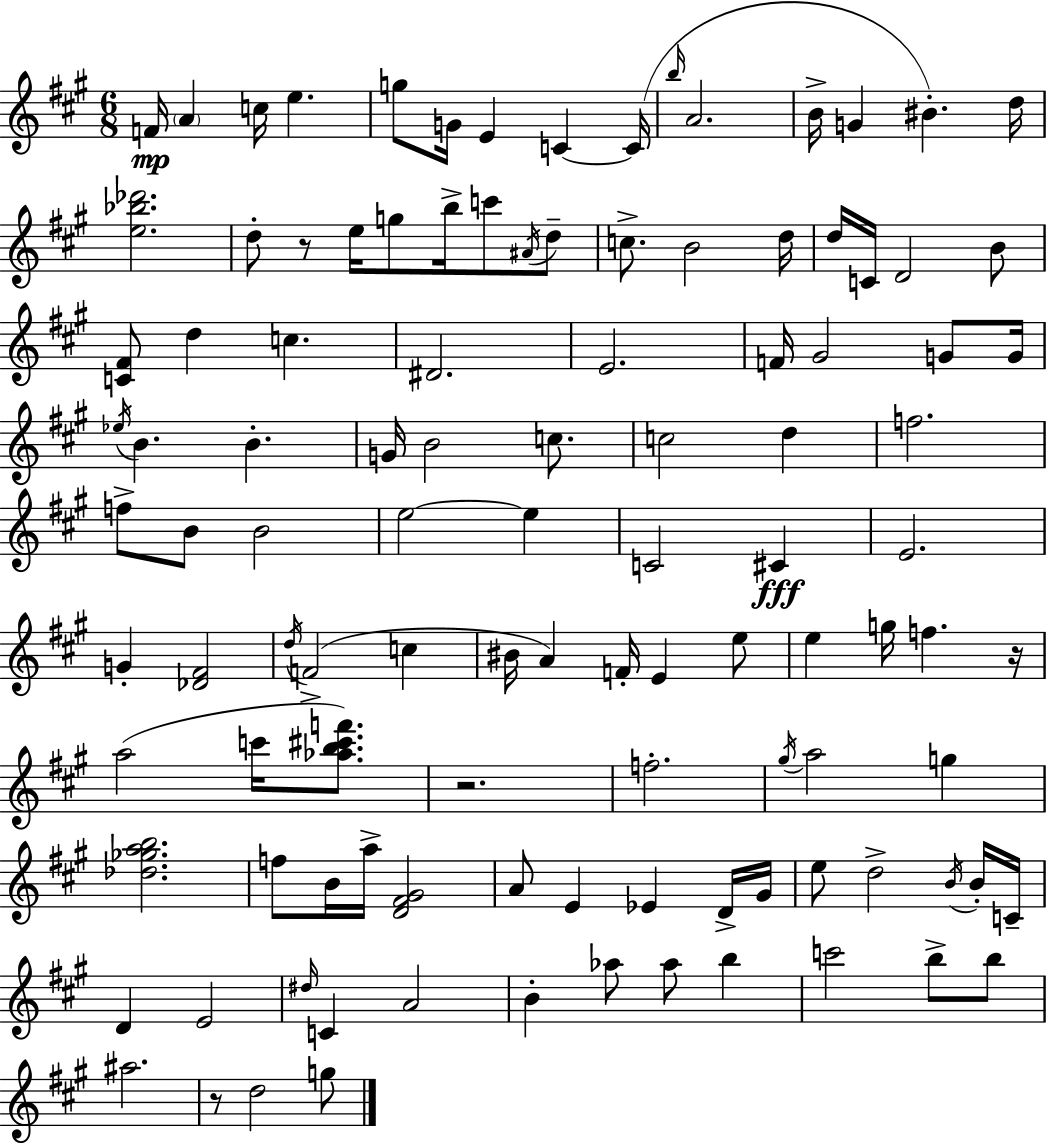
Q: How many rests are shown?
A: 4